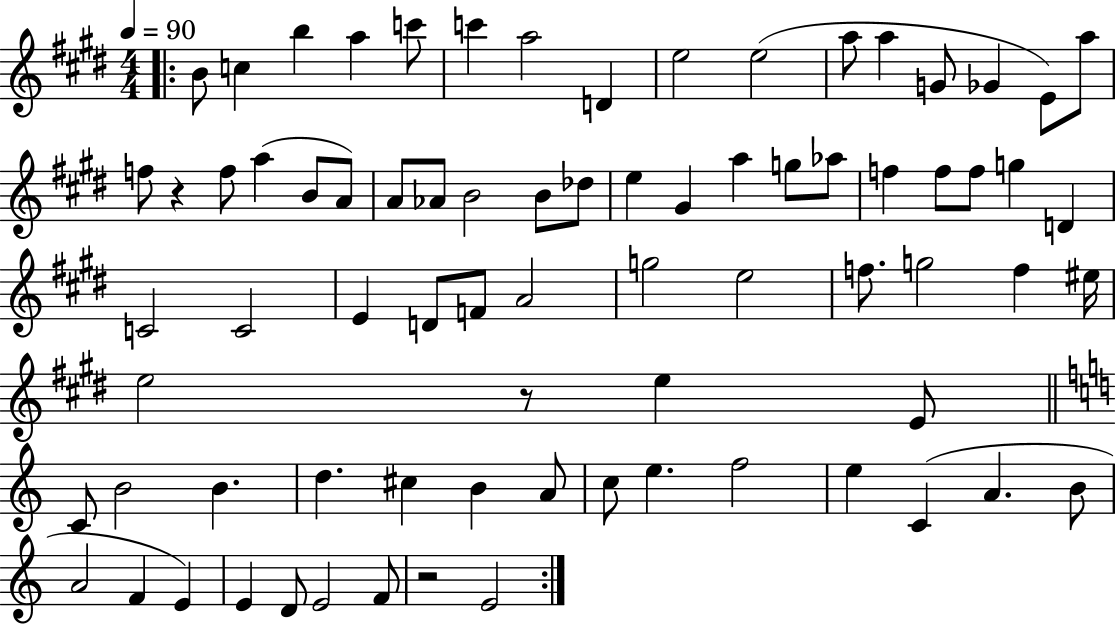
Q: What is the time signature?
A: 4/4